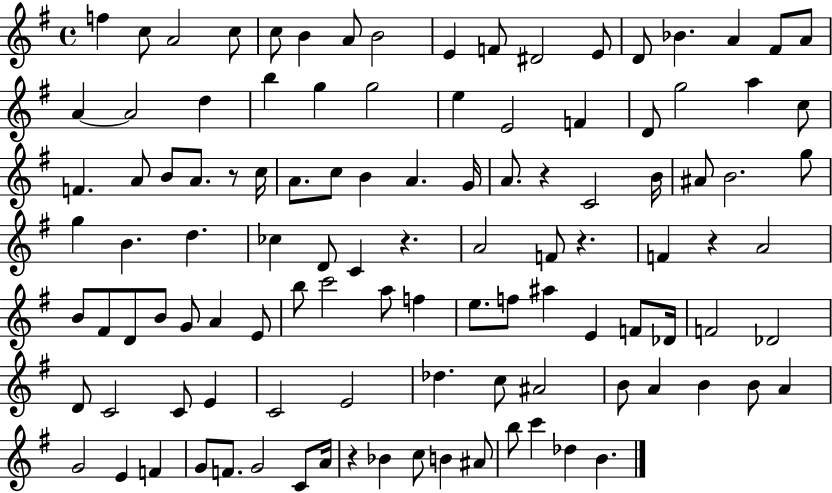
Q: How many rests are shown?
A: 6